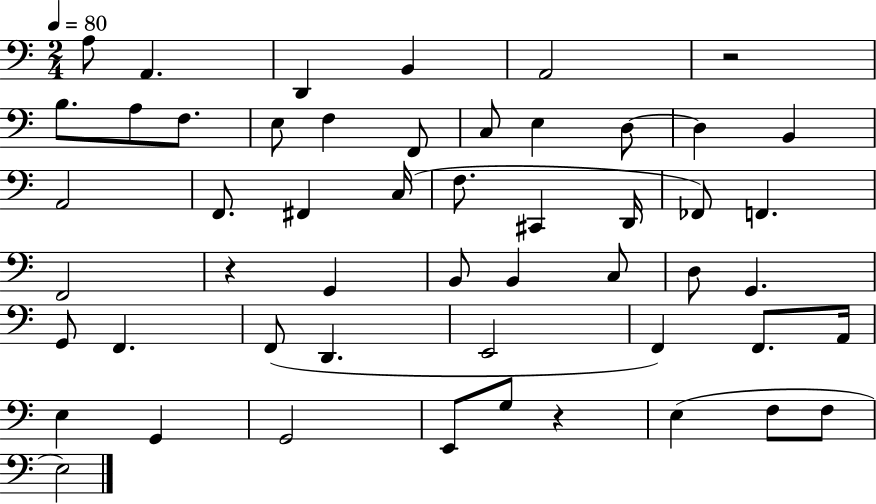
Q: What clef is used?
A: bass